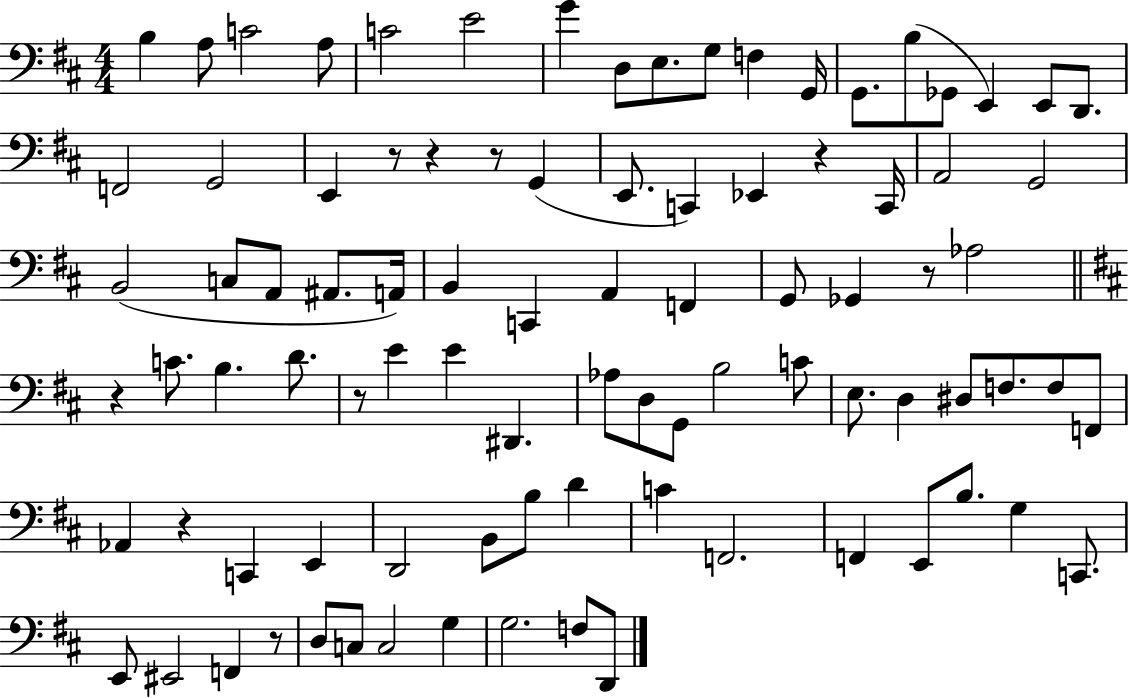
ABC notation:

X:1
T:
M:4/4
L:1/8
K:D clef=bass
B,2 A, =C4 A, | =C4 E4 | G2 D, E,3/2 G, =F,2 G,,/2 | G,,3/2 (B, _G,, E,,2) E,, D,,3/2 |
=F,,4 G,,4 | E,,2 z z2 z (G,,2 | E,,3/2 =C,,2) _E,,2 z2 =C,,/2 | A,,4 G,,4 |
(B,,4 =C, A,, ^A,,3/2 =A,,/2) | B,,2 =C,,2 A,,2 =F,,2 | G,, _G,,2 z _A,4 ||
K:Bm clef=bass
z2 =C3/2 B,3 D3/2 | z E2 E2 ^D,,3 | _A, D, G,, B,4 =C | E,3/2 D,2 ^D, =F,3/2 =F, =F,, |
_A,,2 z2 =C,,2 E,,2 | D,,4 B,, B, D2 | =C2 =F,,6 | =F,,2 E,, B,3/2 G,2 =C,,3/2 |
E,, ^E,,4 =F,,2 z | D, =C, =C,4 G,2 | G,6 =F, D,, |]